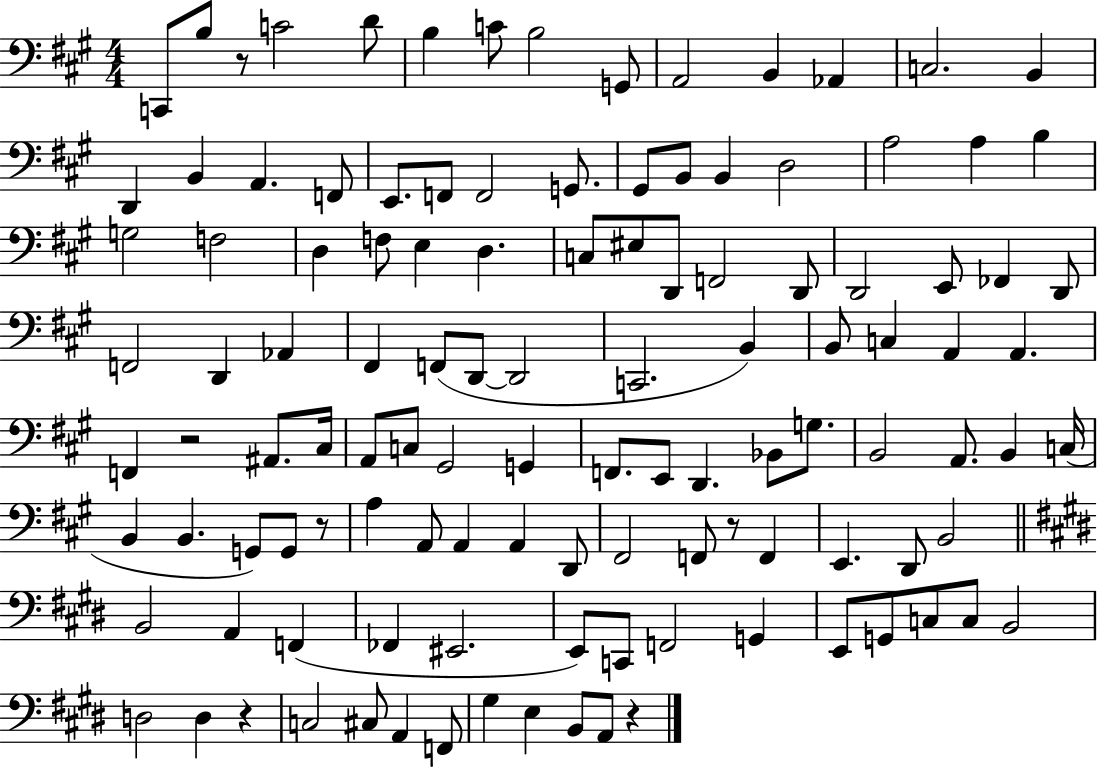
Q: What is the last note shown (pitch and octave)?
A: A2